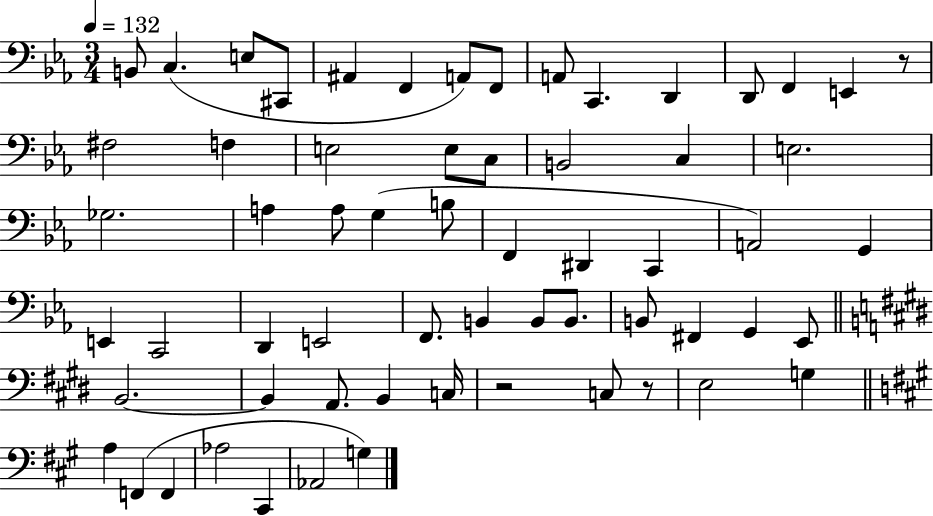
{
  \clef bass
  \numericTimeSignature
  \time 3/4
  \key ees \major
  \tempo 4 = 132
  b,8 c4.( e8 cis,8 | ais,4 f,4 a,8) f,8 | a,8 c,4. d,4 | d,8 f,4 e,4 r8 | \break fis2 f4 | e2 e8 c8 | b,2 c4 | e2. | \break ges2. | a4 a8 g4( b8 | f,4 dis,4 c,4 | a,2) g,4 | \break e,4 c,2 | d,4 e,2 | f,8. b,4 b,8 b,8. | b,8 fis,4 g,4 ees,8 | \break \bar "||" \break \key e \major b,2.~ | b,4 a,8. b,4 c16 | r2 c8 r8 | e2 g4 | \break \bar "||" \break \key a \major a4 f,4( f,4 | aes2 cis,4 | aes,2 g4) | \bar "|."
}